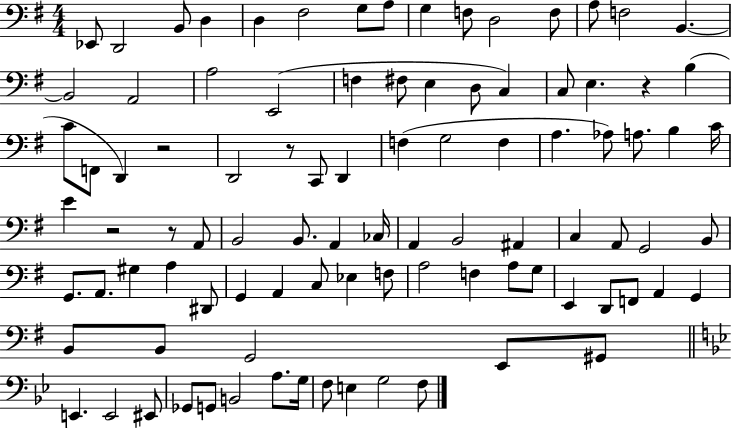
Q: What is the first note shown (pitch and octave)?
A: Eb2